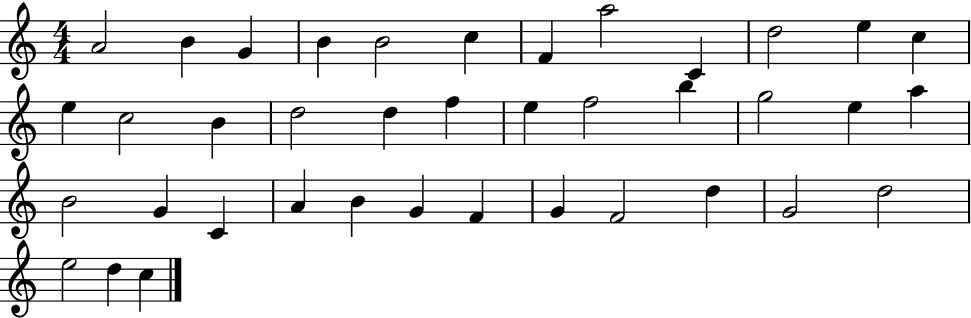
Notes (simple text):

A4/h B4/q G4/q B4/q B4/h C5/q F4/q A5/h C4/q D5/h E5/q C5/q E5/q C5/h B4/q D5/h D5/q F5/q E5/q F5/h B5/q G5/h E5/q A5/q B4/h G4/q C4/q A4/q B4/q G4/q F4/q G4/q F4/h D5/q G4/h D5/h E5/h D5/q C5/q